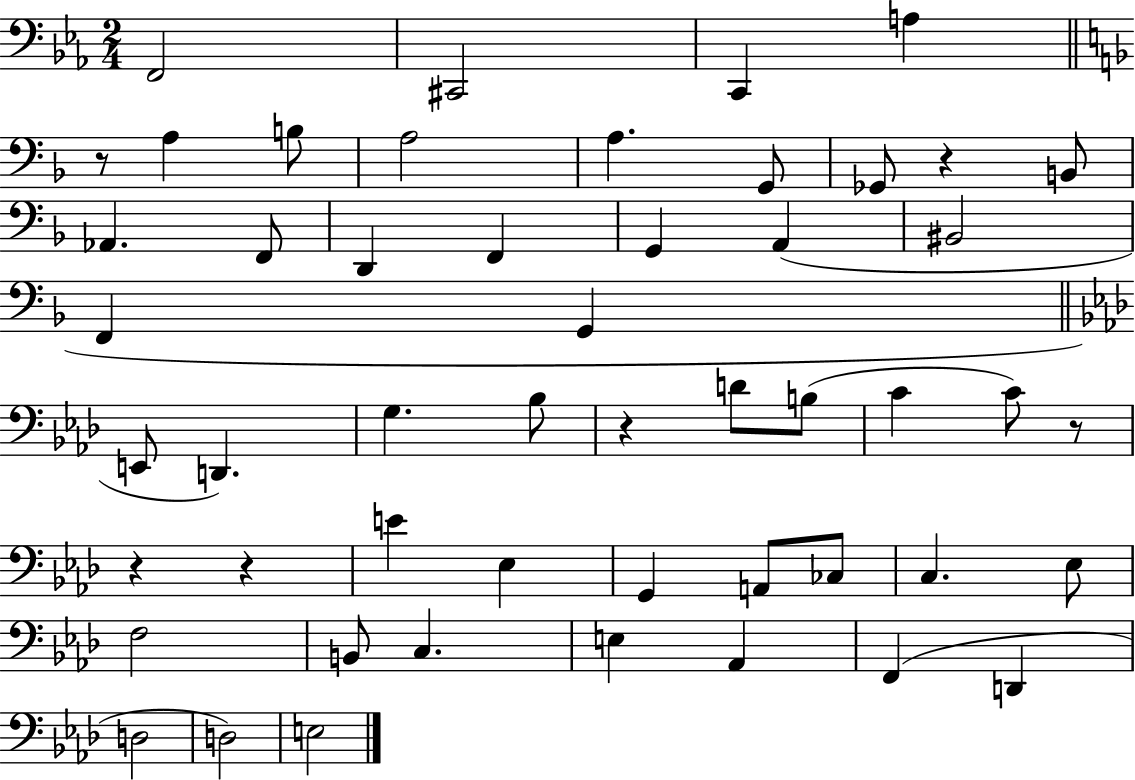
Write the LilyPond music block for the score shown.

{
  \clef bass
  \numericTimeSignature
  \time 2/4
  \key ees \major
  f,2 | cis,2 | c,4 a4 | \bar "||" \break \key f \major r8 a4 b8 | a2 | a4. g,8 | ges,8 r4 b,8 | \break aes,4. f,8 | d,4 f,4 | g,4 a,4( | bis,2 | \break f,4 g,4 | \bar "||" \break \key aes \major e,8 d,4.) | g4. bes8 | r4 d'8 b8( | c'4 c'8) r8 | \break r4 r4 | e'4 ees4 | g,4 a,8 ces8 | c4. ees8 | \break f2 | b,8 c4. | e4 aes,4 | f,4( d,4 | \break d2 | d2) | e2 | \bar "|."
}